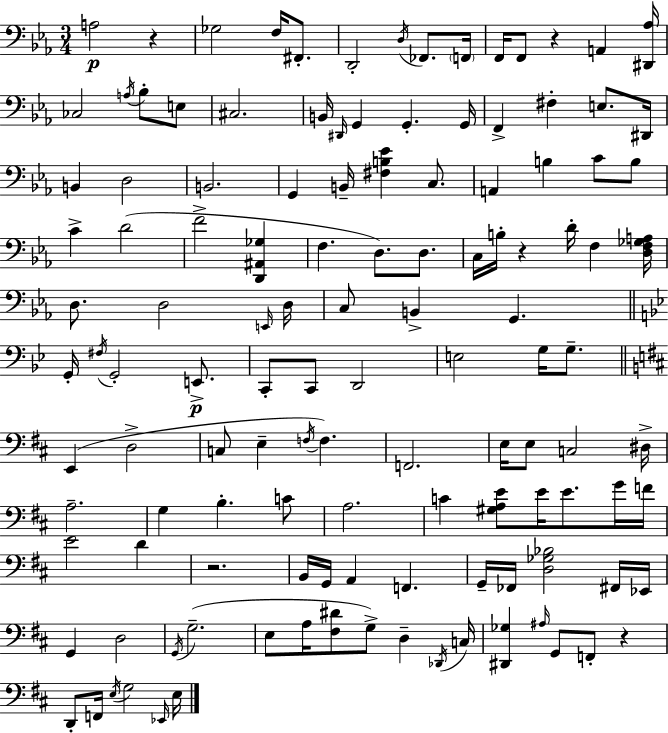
{
  \clef bass
  \numericTimeSignature
  \time 3/4
  \key c \minor
  a2\p r4 | ges2 f16 fis,8.-. | d,2-. \acciaccatura { d16 } fes,8. \parenthesize f,16 | f,16 f,8 r4 a,4 <dis, aes>16 | \break ces2 \acciaccatura { a16 } bes8-. e8 | cis2. | b,16 \grace { dis,16 } g,4 g,4.-. g,16 | f,4-> fis4-. e8. dis,16 | \break b,4 d2 | b,2. | g,4 b,16-- <fis b ees'>4 c8. | a,4 b4 c'8 b8 | \break c'4-> d'2( | f'2-> <d, ais, ges>4 | f4. d8.) d8. | c16 b16-. r4 d'16-. f4 <d f ges a>16 | \break d8. d2 \grace { e,16 } d16 | c8 b,4-> g,4. | \bar "||" \break \key bes \major g,16-. \acciaccatura { fis16 } g,2-. e,8.->\p | c,8-. c,8 d,2 | e2 g16 g8.-- | \bar "||" \break \key d \major e,4( d2-> | c8 e4-- \acciaccatura { f16 }) f4. | f,2. | e16 e8 c2 dis16-> | \break a2.-- | g4 b4.-. c'8 | a2. | c'4 <gis a e'>8 e'16 e'8. g'16 f'16 | \break e'2 d'4 | r2. | b,16 g,16 a,4 f,4. | g,16-- fes,16 <d ges bes>2 fis,16 ees,16 | \break g,4 d2 | \acciaccatura { g,16 }( g2.-- | e8 a16 <fis dis'>8 g8->) d4-- \acciaccatura { des,16 } c16 | <dis, ges>4 \grace { ais16 } g,8 f,8-. r4 | \break d,8-. f,16 \acciaccatura { e16 } g2 \grace { ees,16 } e16 | \bar "|."
}